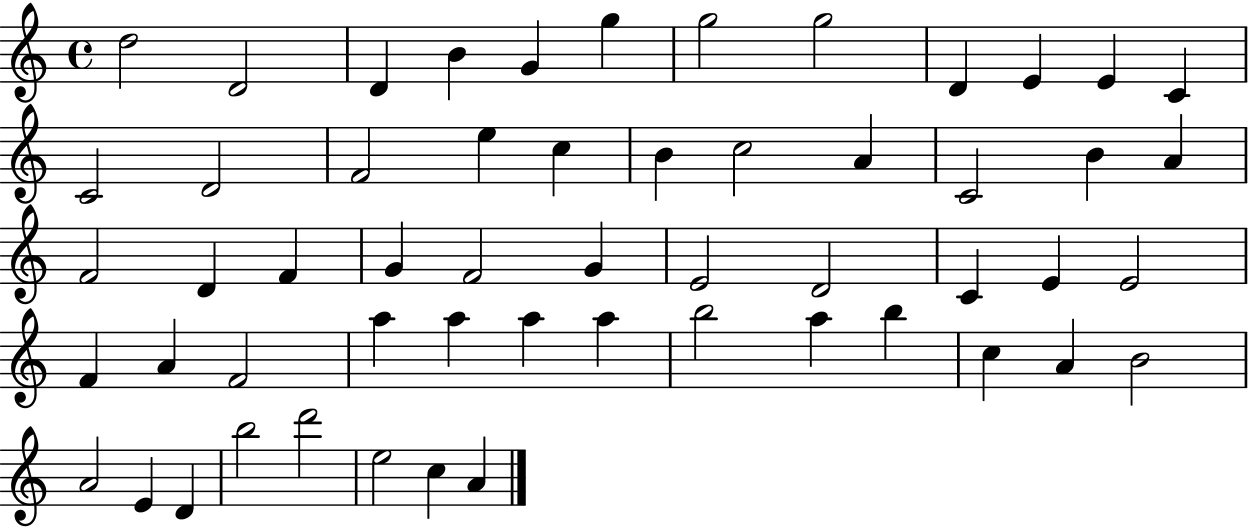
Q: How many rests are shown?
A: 0